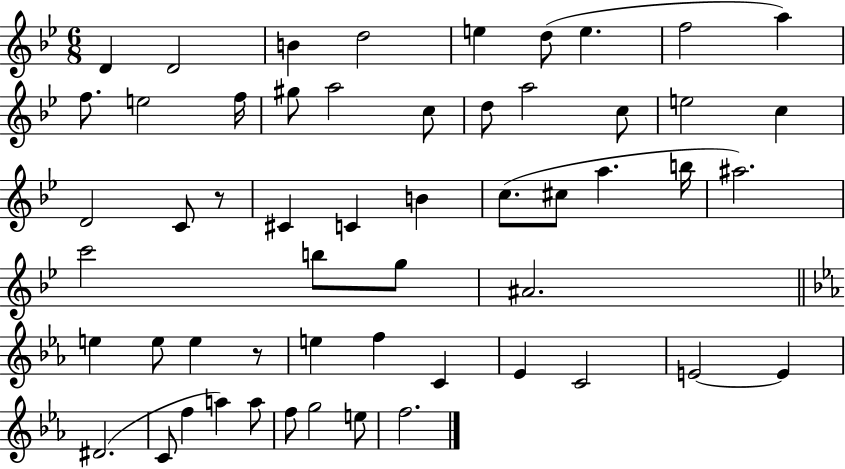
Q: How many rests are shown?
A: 2